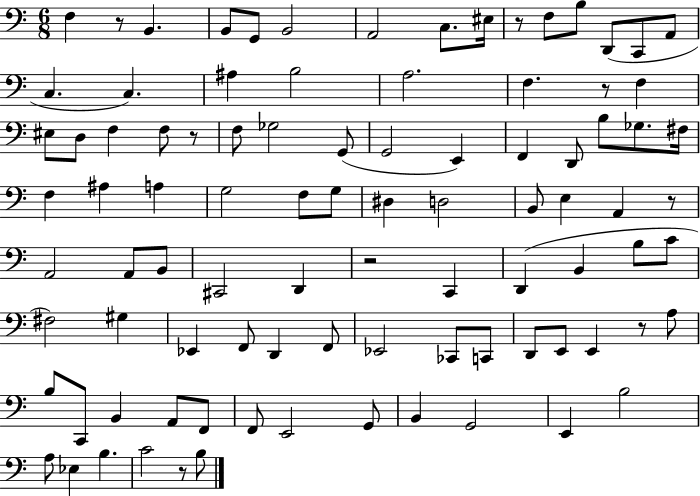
{
  \clef bass
  \numericTimeSignature
  \time 6/8
  \key c \major
  f4 r8 b,4. | b,8 g,8 b,2 | a,2 c8. eis16 | r8 f8 b8 d,8( c,8 a,8 | \break c4. c4.) | ais4 b2 | a2. | f4. r8 f4 | \break eis8 d8 f4 f8 r8 | f8 ges2 g,8( | g,2 e,4) | f,4 d,8 b8 ges8. fis16 | \break f4 ais4 a4 | g2 f8 g8 | dis4 d2 | b,8 e4 a,4 r8 | \break a,2 a,8 b,8 | cis,2 d,4 | r2 c,4 | d,4( b,4 b8 c'8 | \break fis2) gis4 | ees,4 f,8 d,4 f,8 | ees,2 ces,8 c,8 | d,8 e,8 e,4 r8 a8 | \break b8 c,8 b,4 a,8 f,8 | f,8 e,2 g,8 | b,4 g,2 | e,4 b2 | \break a8 ees4 b4. | c'2 r8 b8 | \bar "|."
}